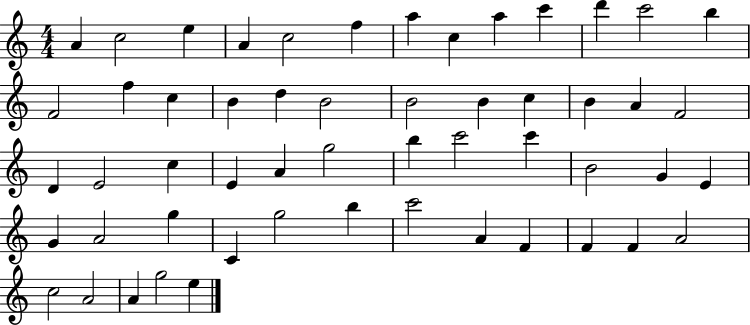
A4/q C5/h E5/q A4/q C5/h F5/q A5/q C5/q A5/q C6/q D6/q C6/h B5/q F4/h F5/q C5/q B4/q D5/q B4/h B4/h B4/q C5/q B4/q A4/q F4/h D4/q E4/h C5/q E4/q A4/q G5/h B5/q C6/h C6/q B4/h G4/q E4/q G4/q A4/h G5/q C4/q G5/h B5/q C6/h A4/q F4/q F4/q F4/q A4/h C5/h A4/h A4/q G5/h E5/q